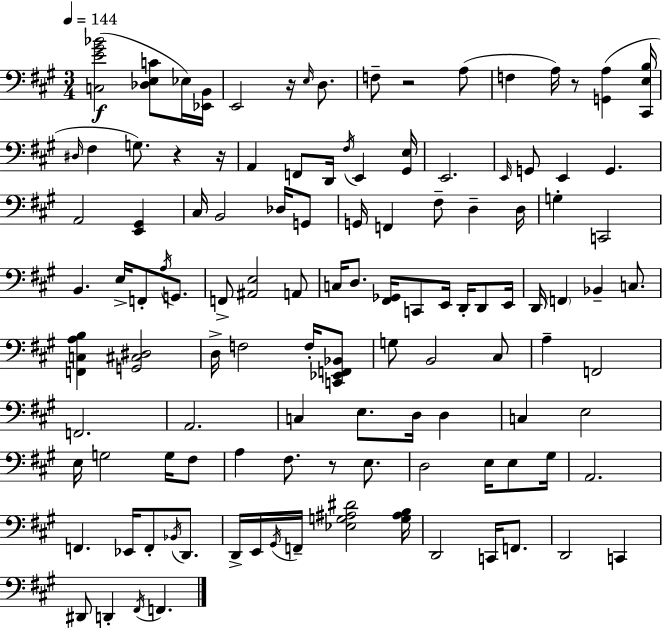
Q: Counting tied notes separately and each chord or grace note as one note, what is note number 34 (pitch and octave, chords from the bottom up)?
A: G2